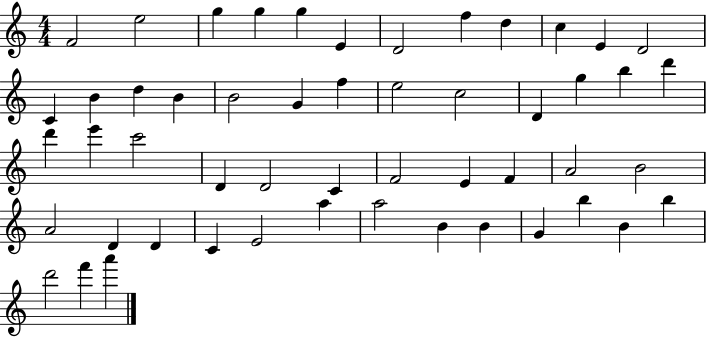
F4/h E5/h G5/q G5/q G5/q E4/q D4/h F5/q D5/q C5/q E4/q D4/h C4/q B4/q D5/q B4/q B4/h G4/q F5/q E5/h C5/h D4/q G5/q B5/q D6/q D6/q E6/q C6/h D4/q D4/h C4/q F4/h E4/q F4/q A4/h B4/h A4/h D4/q D4/q C4/q E4/h A5/q A5/h B4/q B4/q G4/q B5/q B4/q B5/q D6/h F6/q A6/q